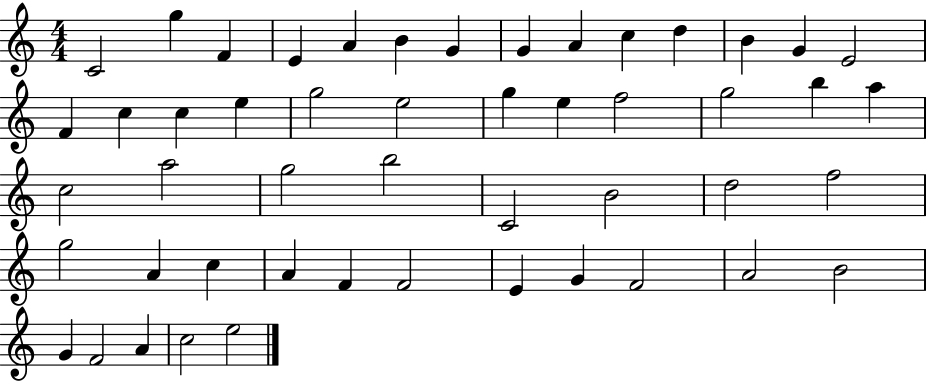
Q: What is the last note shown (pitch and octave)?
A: E5